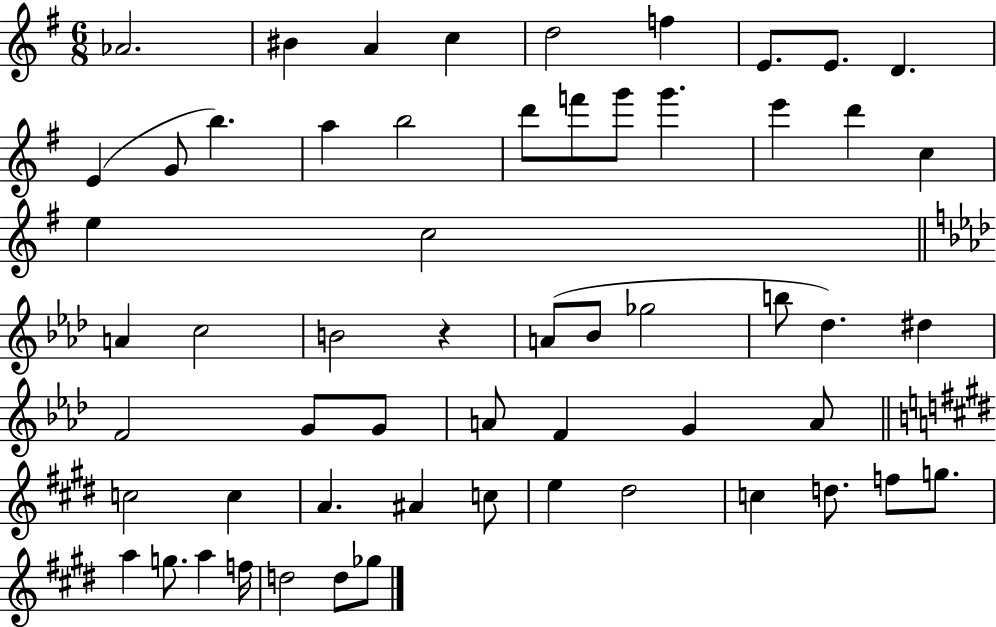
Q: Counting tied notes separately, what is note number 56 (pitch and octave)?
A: D5